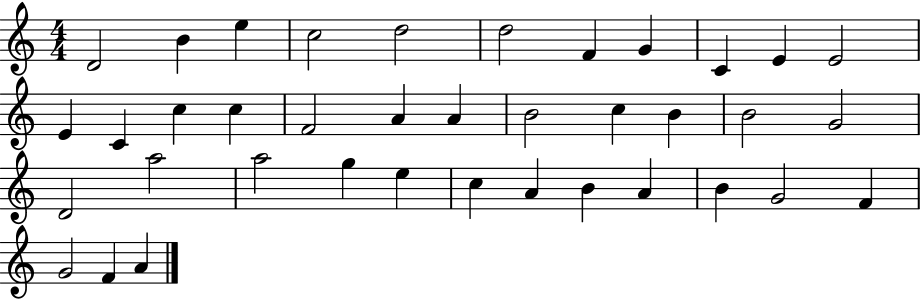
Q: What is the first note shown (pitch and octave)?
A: D4